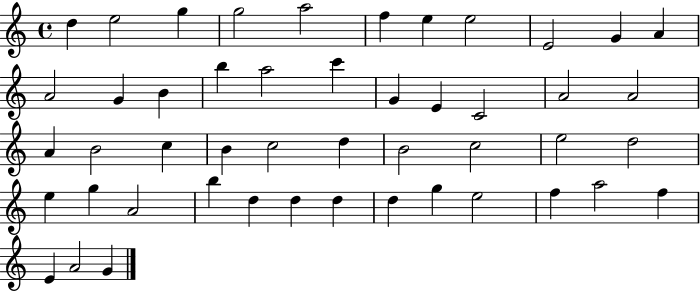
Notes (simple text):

D5/q E5/h G5/q G5/h A5/h F5/q E5/q E5/h E4/h G4/q A4/q A4/h G4/q B4/q B5/q A5/h C6/q G4/q E4/q C4/h A4/h A4/h A4/q B4/h C5/q B4/q C5/h D5/q B4/h C5/h E5/h D5/h E5/q G5/q A4/h B5/q D5/q D5/q D5/q D5/q G5/q E5/h F5/q A5/h F5/q E4/q A4/h G4/q